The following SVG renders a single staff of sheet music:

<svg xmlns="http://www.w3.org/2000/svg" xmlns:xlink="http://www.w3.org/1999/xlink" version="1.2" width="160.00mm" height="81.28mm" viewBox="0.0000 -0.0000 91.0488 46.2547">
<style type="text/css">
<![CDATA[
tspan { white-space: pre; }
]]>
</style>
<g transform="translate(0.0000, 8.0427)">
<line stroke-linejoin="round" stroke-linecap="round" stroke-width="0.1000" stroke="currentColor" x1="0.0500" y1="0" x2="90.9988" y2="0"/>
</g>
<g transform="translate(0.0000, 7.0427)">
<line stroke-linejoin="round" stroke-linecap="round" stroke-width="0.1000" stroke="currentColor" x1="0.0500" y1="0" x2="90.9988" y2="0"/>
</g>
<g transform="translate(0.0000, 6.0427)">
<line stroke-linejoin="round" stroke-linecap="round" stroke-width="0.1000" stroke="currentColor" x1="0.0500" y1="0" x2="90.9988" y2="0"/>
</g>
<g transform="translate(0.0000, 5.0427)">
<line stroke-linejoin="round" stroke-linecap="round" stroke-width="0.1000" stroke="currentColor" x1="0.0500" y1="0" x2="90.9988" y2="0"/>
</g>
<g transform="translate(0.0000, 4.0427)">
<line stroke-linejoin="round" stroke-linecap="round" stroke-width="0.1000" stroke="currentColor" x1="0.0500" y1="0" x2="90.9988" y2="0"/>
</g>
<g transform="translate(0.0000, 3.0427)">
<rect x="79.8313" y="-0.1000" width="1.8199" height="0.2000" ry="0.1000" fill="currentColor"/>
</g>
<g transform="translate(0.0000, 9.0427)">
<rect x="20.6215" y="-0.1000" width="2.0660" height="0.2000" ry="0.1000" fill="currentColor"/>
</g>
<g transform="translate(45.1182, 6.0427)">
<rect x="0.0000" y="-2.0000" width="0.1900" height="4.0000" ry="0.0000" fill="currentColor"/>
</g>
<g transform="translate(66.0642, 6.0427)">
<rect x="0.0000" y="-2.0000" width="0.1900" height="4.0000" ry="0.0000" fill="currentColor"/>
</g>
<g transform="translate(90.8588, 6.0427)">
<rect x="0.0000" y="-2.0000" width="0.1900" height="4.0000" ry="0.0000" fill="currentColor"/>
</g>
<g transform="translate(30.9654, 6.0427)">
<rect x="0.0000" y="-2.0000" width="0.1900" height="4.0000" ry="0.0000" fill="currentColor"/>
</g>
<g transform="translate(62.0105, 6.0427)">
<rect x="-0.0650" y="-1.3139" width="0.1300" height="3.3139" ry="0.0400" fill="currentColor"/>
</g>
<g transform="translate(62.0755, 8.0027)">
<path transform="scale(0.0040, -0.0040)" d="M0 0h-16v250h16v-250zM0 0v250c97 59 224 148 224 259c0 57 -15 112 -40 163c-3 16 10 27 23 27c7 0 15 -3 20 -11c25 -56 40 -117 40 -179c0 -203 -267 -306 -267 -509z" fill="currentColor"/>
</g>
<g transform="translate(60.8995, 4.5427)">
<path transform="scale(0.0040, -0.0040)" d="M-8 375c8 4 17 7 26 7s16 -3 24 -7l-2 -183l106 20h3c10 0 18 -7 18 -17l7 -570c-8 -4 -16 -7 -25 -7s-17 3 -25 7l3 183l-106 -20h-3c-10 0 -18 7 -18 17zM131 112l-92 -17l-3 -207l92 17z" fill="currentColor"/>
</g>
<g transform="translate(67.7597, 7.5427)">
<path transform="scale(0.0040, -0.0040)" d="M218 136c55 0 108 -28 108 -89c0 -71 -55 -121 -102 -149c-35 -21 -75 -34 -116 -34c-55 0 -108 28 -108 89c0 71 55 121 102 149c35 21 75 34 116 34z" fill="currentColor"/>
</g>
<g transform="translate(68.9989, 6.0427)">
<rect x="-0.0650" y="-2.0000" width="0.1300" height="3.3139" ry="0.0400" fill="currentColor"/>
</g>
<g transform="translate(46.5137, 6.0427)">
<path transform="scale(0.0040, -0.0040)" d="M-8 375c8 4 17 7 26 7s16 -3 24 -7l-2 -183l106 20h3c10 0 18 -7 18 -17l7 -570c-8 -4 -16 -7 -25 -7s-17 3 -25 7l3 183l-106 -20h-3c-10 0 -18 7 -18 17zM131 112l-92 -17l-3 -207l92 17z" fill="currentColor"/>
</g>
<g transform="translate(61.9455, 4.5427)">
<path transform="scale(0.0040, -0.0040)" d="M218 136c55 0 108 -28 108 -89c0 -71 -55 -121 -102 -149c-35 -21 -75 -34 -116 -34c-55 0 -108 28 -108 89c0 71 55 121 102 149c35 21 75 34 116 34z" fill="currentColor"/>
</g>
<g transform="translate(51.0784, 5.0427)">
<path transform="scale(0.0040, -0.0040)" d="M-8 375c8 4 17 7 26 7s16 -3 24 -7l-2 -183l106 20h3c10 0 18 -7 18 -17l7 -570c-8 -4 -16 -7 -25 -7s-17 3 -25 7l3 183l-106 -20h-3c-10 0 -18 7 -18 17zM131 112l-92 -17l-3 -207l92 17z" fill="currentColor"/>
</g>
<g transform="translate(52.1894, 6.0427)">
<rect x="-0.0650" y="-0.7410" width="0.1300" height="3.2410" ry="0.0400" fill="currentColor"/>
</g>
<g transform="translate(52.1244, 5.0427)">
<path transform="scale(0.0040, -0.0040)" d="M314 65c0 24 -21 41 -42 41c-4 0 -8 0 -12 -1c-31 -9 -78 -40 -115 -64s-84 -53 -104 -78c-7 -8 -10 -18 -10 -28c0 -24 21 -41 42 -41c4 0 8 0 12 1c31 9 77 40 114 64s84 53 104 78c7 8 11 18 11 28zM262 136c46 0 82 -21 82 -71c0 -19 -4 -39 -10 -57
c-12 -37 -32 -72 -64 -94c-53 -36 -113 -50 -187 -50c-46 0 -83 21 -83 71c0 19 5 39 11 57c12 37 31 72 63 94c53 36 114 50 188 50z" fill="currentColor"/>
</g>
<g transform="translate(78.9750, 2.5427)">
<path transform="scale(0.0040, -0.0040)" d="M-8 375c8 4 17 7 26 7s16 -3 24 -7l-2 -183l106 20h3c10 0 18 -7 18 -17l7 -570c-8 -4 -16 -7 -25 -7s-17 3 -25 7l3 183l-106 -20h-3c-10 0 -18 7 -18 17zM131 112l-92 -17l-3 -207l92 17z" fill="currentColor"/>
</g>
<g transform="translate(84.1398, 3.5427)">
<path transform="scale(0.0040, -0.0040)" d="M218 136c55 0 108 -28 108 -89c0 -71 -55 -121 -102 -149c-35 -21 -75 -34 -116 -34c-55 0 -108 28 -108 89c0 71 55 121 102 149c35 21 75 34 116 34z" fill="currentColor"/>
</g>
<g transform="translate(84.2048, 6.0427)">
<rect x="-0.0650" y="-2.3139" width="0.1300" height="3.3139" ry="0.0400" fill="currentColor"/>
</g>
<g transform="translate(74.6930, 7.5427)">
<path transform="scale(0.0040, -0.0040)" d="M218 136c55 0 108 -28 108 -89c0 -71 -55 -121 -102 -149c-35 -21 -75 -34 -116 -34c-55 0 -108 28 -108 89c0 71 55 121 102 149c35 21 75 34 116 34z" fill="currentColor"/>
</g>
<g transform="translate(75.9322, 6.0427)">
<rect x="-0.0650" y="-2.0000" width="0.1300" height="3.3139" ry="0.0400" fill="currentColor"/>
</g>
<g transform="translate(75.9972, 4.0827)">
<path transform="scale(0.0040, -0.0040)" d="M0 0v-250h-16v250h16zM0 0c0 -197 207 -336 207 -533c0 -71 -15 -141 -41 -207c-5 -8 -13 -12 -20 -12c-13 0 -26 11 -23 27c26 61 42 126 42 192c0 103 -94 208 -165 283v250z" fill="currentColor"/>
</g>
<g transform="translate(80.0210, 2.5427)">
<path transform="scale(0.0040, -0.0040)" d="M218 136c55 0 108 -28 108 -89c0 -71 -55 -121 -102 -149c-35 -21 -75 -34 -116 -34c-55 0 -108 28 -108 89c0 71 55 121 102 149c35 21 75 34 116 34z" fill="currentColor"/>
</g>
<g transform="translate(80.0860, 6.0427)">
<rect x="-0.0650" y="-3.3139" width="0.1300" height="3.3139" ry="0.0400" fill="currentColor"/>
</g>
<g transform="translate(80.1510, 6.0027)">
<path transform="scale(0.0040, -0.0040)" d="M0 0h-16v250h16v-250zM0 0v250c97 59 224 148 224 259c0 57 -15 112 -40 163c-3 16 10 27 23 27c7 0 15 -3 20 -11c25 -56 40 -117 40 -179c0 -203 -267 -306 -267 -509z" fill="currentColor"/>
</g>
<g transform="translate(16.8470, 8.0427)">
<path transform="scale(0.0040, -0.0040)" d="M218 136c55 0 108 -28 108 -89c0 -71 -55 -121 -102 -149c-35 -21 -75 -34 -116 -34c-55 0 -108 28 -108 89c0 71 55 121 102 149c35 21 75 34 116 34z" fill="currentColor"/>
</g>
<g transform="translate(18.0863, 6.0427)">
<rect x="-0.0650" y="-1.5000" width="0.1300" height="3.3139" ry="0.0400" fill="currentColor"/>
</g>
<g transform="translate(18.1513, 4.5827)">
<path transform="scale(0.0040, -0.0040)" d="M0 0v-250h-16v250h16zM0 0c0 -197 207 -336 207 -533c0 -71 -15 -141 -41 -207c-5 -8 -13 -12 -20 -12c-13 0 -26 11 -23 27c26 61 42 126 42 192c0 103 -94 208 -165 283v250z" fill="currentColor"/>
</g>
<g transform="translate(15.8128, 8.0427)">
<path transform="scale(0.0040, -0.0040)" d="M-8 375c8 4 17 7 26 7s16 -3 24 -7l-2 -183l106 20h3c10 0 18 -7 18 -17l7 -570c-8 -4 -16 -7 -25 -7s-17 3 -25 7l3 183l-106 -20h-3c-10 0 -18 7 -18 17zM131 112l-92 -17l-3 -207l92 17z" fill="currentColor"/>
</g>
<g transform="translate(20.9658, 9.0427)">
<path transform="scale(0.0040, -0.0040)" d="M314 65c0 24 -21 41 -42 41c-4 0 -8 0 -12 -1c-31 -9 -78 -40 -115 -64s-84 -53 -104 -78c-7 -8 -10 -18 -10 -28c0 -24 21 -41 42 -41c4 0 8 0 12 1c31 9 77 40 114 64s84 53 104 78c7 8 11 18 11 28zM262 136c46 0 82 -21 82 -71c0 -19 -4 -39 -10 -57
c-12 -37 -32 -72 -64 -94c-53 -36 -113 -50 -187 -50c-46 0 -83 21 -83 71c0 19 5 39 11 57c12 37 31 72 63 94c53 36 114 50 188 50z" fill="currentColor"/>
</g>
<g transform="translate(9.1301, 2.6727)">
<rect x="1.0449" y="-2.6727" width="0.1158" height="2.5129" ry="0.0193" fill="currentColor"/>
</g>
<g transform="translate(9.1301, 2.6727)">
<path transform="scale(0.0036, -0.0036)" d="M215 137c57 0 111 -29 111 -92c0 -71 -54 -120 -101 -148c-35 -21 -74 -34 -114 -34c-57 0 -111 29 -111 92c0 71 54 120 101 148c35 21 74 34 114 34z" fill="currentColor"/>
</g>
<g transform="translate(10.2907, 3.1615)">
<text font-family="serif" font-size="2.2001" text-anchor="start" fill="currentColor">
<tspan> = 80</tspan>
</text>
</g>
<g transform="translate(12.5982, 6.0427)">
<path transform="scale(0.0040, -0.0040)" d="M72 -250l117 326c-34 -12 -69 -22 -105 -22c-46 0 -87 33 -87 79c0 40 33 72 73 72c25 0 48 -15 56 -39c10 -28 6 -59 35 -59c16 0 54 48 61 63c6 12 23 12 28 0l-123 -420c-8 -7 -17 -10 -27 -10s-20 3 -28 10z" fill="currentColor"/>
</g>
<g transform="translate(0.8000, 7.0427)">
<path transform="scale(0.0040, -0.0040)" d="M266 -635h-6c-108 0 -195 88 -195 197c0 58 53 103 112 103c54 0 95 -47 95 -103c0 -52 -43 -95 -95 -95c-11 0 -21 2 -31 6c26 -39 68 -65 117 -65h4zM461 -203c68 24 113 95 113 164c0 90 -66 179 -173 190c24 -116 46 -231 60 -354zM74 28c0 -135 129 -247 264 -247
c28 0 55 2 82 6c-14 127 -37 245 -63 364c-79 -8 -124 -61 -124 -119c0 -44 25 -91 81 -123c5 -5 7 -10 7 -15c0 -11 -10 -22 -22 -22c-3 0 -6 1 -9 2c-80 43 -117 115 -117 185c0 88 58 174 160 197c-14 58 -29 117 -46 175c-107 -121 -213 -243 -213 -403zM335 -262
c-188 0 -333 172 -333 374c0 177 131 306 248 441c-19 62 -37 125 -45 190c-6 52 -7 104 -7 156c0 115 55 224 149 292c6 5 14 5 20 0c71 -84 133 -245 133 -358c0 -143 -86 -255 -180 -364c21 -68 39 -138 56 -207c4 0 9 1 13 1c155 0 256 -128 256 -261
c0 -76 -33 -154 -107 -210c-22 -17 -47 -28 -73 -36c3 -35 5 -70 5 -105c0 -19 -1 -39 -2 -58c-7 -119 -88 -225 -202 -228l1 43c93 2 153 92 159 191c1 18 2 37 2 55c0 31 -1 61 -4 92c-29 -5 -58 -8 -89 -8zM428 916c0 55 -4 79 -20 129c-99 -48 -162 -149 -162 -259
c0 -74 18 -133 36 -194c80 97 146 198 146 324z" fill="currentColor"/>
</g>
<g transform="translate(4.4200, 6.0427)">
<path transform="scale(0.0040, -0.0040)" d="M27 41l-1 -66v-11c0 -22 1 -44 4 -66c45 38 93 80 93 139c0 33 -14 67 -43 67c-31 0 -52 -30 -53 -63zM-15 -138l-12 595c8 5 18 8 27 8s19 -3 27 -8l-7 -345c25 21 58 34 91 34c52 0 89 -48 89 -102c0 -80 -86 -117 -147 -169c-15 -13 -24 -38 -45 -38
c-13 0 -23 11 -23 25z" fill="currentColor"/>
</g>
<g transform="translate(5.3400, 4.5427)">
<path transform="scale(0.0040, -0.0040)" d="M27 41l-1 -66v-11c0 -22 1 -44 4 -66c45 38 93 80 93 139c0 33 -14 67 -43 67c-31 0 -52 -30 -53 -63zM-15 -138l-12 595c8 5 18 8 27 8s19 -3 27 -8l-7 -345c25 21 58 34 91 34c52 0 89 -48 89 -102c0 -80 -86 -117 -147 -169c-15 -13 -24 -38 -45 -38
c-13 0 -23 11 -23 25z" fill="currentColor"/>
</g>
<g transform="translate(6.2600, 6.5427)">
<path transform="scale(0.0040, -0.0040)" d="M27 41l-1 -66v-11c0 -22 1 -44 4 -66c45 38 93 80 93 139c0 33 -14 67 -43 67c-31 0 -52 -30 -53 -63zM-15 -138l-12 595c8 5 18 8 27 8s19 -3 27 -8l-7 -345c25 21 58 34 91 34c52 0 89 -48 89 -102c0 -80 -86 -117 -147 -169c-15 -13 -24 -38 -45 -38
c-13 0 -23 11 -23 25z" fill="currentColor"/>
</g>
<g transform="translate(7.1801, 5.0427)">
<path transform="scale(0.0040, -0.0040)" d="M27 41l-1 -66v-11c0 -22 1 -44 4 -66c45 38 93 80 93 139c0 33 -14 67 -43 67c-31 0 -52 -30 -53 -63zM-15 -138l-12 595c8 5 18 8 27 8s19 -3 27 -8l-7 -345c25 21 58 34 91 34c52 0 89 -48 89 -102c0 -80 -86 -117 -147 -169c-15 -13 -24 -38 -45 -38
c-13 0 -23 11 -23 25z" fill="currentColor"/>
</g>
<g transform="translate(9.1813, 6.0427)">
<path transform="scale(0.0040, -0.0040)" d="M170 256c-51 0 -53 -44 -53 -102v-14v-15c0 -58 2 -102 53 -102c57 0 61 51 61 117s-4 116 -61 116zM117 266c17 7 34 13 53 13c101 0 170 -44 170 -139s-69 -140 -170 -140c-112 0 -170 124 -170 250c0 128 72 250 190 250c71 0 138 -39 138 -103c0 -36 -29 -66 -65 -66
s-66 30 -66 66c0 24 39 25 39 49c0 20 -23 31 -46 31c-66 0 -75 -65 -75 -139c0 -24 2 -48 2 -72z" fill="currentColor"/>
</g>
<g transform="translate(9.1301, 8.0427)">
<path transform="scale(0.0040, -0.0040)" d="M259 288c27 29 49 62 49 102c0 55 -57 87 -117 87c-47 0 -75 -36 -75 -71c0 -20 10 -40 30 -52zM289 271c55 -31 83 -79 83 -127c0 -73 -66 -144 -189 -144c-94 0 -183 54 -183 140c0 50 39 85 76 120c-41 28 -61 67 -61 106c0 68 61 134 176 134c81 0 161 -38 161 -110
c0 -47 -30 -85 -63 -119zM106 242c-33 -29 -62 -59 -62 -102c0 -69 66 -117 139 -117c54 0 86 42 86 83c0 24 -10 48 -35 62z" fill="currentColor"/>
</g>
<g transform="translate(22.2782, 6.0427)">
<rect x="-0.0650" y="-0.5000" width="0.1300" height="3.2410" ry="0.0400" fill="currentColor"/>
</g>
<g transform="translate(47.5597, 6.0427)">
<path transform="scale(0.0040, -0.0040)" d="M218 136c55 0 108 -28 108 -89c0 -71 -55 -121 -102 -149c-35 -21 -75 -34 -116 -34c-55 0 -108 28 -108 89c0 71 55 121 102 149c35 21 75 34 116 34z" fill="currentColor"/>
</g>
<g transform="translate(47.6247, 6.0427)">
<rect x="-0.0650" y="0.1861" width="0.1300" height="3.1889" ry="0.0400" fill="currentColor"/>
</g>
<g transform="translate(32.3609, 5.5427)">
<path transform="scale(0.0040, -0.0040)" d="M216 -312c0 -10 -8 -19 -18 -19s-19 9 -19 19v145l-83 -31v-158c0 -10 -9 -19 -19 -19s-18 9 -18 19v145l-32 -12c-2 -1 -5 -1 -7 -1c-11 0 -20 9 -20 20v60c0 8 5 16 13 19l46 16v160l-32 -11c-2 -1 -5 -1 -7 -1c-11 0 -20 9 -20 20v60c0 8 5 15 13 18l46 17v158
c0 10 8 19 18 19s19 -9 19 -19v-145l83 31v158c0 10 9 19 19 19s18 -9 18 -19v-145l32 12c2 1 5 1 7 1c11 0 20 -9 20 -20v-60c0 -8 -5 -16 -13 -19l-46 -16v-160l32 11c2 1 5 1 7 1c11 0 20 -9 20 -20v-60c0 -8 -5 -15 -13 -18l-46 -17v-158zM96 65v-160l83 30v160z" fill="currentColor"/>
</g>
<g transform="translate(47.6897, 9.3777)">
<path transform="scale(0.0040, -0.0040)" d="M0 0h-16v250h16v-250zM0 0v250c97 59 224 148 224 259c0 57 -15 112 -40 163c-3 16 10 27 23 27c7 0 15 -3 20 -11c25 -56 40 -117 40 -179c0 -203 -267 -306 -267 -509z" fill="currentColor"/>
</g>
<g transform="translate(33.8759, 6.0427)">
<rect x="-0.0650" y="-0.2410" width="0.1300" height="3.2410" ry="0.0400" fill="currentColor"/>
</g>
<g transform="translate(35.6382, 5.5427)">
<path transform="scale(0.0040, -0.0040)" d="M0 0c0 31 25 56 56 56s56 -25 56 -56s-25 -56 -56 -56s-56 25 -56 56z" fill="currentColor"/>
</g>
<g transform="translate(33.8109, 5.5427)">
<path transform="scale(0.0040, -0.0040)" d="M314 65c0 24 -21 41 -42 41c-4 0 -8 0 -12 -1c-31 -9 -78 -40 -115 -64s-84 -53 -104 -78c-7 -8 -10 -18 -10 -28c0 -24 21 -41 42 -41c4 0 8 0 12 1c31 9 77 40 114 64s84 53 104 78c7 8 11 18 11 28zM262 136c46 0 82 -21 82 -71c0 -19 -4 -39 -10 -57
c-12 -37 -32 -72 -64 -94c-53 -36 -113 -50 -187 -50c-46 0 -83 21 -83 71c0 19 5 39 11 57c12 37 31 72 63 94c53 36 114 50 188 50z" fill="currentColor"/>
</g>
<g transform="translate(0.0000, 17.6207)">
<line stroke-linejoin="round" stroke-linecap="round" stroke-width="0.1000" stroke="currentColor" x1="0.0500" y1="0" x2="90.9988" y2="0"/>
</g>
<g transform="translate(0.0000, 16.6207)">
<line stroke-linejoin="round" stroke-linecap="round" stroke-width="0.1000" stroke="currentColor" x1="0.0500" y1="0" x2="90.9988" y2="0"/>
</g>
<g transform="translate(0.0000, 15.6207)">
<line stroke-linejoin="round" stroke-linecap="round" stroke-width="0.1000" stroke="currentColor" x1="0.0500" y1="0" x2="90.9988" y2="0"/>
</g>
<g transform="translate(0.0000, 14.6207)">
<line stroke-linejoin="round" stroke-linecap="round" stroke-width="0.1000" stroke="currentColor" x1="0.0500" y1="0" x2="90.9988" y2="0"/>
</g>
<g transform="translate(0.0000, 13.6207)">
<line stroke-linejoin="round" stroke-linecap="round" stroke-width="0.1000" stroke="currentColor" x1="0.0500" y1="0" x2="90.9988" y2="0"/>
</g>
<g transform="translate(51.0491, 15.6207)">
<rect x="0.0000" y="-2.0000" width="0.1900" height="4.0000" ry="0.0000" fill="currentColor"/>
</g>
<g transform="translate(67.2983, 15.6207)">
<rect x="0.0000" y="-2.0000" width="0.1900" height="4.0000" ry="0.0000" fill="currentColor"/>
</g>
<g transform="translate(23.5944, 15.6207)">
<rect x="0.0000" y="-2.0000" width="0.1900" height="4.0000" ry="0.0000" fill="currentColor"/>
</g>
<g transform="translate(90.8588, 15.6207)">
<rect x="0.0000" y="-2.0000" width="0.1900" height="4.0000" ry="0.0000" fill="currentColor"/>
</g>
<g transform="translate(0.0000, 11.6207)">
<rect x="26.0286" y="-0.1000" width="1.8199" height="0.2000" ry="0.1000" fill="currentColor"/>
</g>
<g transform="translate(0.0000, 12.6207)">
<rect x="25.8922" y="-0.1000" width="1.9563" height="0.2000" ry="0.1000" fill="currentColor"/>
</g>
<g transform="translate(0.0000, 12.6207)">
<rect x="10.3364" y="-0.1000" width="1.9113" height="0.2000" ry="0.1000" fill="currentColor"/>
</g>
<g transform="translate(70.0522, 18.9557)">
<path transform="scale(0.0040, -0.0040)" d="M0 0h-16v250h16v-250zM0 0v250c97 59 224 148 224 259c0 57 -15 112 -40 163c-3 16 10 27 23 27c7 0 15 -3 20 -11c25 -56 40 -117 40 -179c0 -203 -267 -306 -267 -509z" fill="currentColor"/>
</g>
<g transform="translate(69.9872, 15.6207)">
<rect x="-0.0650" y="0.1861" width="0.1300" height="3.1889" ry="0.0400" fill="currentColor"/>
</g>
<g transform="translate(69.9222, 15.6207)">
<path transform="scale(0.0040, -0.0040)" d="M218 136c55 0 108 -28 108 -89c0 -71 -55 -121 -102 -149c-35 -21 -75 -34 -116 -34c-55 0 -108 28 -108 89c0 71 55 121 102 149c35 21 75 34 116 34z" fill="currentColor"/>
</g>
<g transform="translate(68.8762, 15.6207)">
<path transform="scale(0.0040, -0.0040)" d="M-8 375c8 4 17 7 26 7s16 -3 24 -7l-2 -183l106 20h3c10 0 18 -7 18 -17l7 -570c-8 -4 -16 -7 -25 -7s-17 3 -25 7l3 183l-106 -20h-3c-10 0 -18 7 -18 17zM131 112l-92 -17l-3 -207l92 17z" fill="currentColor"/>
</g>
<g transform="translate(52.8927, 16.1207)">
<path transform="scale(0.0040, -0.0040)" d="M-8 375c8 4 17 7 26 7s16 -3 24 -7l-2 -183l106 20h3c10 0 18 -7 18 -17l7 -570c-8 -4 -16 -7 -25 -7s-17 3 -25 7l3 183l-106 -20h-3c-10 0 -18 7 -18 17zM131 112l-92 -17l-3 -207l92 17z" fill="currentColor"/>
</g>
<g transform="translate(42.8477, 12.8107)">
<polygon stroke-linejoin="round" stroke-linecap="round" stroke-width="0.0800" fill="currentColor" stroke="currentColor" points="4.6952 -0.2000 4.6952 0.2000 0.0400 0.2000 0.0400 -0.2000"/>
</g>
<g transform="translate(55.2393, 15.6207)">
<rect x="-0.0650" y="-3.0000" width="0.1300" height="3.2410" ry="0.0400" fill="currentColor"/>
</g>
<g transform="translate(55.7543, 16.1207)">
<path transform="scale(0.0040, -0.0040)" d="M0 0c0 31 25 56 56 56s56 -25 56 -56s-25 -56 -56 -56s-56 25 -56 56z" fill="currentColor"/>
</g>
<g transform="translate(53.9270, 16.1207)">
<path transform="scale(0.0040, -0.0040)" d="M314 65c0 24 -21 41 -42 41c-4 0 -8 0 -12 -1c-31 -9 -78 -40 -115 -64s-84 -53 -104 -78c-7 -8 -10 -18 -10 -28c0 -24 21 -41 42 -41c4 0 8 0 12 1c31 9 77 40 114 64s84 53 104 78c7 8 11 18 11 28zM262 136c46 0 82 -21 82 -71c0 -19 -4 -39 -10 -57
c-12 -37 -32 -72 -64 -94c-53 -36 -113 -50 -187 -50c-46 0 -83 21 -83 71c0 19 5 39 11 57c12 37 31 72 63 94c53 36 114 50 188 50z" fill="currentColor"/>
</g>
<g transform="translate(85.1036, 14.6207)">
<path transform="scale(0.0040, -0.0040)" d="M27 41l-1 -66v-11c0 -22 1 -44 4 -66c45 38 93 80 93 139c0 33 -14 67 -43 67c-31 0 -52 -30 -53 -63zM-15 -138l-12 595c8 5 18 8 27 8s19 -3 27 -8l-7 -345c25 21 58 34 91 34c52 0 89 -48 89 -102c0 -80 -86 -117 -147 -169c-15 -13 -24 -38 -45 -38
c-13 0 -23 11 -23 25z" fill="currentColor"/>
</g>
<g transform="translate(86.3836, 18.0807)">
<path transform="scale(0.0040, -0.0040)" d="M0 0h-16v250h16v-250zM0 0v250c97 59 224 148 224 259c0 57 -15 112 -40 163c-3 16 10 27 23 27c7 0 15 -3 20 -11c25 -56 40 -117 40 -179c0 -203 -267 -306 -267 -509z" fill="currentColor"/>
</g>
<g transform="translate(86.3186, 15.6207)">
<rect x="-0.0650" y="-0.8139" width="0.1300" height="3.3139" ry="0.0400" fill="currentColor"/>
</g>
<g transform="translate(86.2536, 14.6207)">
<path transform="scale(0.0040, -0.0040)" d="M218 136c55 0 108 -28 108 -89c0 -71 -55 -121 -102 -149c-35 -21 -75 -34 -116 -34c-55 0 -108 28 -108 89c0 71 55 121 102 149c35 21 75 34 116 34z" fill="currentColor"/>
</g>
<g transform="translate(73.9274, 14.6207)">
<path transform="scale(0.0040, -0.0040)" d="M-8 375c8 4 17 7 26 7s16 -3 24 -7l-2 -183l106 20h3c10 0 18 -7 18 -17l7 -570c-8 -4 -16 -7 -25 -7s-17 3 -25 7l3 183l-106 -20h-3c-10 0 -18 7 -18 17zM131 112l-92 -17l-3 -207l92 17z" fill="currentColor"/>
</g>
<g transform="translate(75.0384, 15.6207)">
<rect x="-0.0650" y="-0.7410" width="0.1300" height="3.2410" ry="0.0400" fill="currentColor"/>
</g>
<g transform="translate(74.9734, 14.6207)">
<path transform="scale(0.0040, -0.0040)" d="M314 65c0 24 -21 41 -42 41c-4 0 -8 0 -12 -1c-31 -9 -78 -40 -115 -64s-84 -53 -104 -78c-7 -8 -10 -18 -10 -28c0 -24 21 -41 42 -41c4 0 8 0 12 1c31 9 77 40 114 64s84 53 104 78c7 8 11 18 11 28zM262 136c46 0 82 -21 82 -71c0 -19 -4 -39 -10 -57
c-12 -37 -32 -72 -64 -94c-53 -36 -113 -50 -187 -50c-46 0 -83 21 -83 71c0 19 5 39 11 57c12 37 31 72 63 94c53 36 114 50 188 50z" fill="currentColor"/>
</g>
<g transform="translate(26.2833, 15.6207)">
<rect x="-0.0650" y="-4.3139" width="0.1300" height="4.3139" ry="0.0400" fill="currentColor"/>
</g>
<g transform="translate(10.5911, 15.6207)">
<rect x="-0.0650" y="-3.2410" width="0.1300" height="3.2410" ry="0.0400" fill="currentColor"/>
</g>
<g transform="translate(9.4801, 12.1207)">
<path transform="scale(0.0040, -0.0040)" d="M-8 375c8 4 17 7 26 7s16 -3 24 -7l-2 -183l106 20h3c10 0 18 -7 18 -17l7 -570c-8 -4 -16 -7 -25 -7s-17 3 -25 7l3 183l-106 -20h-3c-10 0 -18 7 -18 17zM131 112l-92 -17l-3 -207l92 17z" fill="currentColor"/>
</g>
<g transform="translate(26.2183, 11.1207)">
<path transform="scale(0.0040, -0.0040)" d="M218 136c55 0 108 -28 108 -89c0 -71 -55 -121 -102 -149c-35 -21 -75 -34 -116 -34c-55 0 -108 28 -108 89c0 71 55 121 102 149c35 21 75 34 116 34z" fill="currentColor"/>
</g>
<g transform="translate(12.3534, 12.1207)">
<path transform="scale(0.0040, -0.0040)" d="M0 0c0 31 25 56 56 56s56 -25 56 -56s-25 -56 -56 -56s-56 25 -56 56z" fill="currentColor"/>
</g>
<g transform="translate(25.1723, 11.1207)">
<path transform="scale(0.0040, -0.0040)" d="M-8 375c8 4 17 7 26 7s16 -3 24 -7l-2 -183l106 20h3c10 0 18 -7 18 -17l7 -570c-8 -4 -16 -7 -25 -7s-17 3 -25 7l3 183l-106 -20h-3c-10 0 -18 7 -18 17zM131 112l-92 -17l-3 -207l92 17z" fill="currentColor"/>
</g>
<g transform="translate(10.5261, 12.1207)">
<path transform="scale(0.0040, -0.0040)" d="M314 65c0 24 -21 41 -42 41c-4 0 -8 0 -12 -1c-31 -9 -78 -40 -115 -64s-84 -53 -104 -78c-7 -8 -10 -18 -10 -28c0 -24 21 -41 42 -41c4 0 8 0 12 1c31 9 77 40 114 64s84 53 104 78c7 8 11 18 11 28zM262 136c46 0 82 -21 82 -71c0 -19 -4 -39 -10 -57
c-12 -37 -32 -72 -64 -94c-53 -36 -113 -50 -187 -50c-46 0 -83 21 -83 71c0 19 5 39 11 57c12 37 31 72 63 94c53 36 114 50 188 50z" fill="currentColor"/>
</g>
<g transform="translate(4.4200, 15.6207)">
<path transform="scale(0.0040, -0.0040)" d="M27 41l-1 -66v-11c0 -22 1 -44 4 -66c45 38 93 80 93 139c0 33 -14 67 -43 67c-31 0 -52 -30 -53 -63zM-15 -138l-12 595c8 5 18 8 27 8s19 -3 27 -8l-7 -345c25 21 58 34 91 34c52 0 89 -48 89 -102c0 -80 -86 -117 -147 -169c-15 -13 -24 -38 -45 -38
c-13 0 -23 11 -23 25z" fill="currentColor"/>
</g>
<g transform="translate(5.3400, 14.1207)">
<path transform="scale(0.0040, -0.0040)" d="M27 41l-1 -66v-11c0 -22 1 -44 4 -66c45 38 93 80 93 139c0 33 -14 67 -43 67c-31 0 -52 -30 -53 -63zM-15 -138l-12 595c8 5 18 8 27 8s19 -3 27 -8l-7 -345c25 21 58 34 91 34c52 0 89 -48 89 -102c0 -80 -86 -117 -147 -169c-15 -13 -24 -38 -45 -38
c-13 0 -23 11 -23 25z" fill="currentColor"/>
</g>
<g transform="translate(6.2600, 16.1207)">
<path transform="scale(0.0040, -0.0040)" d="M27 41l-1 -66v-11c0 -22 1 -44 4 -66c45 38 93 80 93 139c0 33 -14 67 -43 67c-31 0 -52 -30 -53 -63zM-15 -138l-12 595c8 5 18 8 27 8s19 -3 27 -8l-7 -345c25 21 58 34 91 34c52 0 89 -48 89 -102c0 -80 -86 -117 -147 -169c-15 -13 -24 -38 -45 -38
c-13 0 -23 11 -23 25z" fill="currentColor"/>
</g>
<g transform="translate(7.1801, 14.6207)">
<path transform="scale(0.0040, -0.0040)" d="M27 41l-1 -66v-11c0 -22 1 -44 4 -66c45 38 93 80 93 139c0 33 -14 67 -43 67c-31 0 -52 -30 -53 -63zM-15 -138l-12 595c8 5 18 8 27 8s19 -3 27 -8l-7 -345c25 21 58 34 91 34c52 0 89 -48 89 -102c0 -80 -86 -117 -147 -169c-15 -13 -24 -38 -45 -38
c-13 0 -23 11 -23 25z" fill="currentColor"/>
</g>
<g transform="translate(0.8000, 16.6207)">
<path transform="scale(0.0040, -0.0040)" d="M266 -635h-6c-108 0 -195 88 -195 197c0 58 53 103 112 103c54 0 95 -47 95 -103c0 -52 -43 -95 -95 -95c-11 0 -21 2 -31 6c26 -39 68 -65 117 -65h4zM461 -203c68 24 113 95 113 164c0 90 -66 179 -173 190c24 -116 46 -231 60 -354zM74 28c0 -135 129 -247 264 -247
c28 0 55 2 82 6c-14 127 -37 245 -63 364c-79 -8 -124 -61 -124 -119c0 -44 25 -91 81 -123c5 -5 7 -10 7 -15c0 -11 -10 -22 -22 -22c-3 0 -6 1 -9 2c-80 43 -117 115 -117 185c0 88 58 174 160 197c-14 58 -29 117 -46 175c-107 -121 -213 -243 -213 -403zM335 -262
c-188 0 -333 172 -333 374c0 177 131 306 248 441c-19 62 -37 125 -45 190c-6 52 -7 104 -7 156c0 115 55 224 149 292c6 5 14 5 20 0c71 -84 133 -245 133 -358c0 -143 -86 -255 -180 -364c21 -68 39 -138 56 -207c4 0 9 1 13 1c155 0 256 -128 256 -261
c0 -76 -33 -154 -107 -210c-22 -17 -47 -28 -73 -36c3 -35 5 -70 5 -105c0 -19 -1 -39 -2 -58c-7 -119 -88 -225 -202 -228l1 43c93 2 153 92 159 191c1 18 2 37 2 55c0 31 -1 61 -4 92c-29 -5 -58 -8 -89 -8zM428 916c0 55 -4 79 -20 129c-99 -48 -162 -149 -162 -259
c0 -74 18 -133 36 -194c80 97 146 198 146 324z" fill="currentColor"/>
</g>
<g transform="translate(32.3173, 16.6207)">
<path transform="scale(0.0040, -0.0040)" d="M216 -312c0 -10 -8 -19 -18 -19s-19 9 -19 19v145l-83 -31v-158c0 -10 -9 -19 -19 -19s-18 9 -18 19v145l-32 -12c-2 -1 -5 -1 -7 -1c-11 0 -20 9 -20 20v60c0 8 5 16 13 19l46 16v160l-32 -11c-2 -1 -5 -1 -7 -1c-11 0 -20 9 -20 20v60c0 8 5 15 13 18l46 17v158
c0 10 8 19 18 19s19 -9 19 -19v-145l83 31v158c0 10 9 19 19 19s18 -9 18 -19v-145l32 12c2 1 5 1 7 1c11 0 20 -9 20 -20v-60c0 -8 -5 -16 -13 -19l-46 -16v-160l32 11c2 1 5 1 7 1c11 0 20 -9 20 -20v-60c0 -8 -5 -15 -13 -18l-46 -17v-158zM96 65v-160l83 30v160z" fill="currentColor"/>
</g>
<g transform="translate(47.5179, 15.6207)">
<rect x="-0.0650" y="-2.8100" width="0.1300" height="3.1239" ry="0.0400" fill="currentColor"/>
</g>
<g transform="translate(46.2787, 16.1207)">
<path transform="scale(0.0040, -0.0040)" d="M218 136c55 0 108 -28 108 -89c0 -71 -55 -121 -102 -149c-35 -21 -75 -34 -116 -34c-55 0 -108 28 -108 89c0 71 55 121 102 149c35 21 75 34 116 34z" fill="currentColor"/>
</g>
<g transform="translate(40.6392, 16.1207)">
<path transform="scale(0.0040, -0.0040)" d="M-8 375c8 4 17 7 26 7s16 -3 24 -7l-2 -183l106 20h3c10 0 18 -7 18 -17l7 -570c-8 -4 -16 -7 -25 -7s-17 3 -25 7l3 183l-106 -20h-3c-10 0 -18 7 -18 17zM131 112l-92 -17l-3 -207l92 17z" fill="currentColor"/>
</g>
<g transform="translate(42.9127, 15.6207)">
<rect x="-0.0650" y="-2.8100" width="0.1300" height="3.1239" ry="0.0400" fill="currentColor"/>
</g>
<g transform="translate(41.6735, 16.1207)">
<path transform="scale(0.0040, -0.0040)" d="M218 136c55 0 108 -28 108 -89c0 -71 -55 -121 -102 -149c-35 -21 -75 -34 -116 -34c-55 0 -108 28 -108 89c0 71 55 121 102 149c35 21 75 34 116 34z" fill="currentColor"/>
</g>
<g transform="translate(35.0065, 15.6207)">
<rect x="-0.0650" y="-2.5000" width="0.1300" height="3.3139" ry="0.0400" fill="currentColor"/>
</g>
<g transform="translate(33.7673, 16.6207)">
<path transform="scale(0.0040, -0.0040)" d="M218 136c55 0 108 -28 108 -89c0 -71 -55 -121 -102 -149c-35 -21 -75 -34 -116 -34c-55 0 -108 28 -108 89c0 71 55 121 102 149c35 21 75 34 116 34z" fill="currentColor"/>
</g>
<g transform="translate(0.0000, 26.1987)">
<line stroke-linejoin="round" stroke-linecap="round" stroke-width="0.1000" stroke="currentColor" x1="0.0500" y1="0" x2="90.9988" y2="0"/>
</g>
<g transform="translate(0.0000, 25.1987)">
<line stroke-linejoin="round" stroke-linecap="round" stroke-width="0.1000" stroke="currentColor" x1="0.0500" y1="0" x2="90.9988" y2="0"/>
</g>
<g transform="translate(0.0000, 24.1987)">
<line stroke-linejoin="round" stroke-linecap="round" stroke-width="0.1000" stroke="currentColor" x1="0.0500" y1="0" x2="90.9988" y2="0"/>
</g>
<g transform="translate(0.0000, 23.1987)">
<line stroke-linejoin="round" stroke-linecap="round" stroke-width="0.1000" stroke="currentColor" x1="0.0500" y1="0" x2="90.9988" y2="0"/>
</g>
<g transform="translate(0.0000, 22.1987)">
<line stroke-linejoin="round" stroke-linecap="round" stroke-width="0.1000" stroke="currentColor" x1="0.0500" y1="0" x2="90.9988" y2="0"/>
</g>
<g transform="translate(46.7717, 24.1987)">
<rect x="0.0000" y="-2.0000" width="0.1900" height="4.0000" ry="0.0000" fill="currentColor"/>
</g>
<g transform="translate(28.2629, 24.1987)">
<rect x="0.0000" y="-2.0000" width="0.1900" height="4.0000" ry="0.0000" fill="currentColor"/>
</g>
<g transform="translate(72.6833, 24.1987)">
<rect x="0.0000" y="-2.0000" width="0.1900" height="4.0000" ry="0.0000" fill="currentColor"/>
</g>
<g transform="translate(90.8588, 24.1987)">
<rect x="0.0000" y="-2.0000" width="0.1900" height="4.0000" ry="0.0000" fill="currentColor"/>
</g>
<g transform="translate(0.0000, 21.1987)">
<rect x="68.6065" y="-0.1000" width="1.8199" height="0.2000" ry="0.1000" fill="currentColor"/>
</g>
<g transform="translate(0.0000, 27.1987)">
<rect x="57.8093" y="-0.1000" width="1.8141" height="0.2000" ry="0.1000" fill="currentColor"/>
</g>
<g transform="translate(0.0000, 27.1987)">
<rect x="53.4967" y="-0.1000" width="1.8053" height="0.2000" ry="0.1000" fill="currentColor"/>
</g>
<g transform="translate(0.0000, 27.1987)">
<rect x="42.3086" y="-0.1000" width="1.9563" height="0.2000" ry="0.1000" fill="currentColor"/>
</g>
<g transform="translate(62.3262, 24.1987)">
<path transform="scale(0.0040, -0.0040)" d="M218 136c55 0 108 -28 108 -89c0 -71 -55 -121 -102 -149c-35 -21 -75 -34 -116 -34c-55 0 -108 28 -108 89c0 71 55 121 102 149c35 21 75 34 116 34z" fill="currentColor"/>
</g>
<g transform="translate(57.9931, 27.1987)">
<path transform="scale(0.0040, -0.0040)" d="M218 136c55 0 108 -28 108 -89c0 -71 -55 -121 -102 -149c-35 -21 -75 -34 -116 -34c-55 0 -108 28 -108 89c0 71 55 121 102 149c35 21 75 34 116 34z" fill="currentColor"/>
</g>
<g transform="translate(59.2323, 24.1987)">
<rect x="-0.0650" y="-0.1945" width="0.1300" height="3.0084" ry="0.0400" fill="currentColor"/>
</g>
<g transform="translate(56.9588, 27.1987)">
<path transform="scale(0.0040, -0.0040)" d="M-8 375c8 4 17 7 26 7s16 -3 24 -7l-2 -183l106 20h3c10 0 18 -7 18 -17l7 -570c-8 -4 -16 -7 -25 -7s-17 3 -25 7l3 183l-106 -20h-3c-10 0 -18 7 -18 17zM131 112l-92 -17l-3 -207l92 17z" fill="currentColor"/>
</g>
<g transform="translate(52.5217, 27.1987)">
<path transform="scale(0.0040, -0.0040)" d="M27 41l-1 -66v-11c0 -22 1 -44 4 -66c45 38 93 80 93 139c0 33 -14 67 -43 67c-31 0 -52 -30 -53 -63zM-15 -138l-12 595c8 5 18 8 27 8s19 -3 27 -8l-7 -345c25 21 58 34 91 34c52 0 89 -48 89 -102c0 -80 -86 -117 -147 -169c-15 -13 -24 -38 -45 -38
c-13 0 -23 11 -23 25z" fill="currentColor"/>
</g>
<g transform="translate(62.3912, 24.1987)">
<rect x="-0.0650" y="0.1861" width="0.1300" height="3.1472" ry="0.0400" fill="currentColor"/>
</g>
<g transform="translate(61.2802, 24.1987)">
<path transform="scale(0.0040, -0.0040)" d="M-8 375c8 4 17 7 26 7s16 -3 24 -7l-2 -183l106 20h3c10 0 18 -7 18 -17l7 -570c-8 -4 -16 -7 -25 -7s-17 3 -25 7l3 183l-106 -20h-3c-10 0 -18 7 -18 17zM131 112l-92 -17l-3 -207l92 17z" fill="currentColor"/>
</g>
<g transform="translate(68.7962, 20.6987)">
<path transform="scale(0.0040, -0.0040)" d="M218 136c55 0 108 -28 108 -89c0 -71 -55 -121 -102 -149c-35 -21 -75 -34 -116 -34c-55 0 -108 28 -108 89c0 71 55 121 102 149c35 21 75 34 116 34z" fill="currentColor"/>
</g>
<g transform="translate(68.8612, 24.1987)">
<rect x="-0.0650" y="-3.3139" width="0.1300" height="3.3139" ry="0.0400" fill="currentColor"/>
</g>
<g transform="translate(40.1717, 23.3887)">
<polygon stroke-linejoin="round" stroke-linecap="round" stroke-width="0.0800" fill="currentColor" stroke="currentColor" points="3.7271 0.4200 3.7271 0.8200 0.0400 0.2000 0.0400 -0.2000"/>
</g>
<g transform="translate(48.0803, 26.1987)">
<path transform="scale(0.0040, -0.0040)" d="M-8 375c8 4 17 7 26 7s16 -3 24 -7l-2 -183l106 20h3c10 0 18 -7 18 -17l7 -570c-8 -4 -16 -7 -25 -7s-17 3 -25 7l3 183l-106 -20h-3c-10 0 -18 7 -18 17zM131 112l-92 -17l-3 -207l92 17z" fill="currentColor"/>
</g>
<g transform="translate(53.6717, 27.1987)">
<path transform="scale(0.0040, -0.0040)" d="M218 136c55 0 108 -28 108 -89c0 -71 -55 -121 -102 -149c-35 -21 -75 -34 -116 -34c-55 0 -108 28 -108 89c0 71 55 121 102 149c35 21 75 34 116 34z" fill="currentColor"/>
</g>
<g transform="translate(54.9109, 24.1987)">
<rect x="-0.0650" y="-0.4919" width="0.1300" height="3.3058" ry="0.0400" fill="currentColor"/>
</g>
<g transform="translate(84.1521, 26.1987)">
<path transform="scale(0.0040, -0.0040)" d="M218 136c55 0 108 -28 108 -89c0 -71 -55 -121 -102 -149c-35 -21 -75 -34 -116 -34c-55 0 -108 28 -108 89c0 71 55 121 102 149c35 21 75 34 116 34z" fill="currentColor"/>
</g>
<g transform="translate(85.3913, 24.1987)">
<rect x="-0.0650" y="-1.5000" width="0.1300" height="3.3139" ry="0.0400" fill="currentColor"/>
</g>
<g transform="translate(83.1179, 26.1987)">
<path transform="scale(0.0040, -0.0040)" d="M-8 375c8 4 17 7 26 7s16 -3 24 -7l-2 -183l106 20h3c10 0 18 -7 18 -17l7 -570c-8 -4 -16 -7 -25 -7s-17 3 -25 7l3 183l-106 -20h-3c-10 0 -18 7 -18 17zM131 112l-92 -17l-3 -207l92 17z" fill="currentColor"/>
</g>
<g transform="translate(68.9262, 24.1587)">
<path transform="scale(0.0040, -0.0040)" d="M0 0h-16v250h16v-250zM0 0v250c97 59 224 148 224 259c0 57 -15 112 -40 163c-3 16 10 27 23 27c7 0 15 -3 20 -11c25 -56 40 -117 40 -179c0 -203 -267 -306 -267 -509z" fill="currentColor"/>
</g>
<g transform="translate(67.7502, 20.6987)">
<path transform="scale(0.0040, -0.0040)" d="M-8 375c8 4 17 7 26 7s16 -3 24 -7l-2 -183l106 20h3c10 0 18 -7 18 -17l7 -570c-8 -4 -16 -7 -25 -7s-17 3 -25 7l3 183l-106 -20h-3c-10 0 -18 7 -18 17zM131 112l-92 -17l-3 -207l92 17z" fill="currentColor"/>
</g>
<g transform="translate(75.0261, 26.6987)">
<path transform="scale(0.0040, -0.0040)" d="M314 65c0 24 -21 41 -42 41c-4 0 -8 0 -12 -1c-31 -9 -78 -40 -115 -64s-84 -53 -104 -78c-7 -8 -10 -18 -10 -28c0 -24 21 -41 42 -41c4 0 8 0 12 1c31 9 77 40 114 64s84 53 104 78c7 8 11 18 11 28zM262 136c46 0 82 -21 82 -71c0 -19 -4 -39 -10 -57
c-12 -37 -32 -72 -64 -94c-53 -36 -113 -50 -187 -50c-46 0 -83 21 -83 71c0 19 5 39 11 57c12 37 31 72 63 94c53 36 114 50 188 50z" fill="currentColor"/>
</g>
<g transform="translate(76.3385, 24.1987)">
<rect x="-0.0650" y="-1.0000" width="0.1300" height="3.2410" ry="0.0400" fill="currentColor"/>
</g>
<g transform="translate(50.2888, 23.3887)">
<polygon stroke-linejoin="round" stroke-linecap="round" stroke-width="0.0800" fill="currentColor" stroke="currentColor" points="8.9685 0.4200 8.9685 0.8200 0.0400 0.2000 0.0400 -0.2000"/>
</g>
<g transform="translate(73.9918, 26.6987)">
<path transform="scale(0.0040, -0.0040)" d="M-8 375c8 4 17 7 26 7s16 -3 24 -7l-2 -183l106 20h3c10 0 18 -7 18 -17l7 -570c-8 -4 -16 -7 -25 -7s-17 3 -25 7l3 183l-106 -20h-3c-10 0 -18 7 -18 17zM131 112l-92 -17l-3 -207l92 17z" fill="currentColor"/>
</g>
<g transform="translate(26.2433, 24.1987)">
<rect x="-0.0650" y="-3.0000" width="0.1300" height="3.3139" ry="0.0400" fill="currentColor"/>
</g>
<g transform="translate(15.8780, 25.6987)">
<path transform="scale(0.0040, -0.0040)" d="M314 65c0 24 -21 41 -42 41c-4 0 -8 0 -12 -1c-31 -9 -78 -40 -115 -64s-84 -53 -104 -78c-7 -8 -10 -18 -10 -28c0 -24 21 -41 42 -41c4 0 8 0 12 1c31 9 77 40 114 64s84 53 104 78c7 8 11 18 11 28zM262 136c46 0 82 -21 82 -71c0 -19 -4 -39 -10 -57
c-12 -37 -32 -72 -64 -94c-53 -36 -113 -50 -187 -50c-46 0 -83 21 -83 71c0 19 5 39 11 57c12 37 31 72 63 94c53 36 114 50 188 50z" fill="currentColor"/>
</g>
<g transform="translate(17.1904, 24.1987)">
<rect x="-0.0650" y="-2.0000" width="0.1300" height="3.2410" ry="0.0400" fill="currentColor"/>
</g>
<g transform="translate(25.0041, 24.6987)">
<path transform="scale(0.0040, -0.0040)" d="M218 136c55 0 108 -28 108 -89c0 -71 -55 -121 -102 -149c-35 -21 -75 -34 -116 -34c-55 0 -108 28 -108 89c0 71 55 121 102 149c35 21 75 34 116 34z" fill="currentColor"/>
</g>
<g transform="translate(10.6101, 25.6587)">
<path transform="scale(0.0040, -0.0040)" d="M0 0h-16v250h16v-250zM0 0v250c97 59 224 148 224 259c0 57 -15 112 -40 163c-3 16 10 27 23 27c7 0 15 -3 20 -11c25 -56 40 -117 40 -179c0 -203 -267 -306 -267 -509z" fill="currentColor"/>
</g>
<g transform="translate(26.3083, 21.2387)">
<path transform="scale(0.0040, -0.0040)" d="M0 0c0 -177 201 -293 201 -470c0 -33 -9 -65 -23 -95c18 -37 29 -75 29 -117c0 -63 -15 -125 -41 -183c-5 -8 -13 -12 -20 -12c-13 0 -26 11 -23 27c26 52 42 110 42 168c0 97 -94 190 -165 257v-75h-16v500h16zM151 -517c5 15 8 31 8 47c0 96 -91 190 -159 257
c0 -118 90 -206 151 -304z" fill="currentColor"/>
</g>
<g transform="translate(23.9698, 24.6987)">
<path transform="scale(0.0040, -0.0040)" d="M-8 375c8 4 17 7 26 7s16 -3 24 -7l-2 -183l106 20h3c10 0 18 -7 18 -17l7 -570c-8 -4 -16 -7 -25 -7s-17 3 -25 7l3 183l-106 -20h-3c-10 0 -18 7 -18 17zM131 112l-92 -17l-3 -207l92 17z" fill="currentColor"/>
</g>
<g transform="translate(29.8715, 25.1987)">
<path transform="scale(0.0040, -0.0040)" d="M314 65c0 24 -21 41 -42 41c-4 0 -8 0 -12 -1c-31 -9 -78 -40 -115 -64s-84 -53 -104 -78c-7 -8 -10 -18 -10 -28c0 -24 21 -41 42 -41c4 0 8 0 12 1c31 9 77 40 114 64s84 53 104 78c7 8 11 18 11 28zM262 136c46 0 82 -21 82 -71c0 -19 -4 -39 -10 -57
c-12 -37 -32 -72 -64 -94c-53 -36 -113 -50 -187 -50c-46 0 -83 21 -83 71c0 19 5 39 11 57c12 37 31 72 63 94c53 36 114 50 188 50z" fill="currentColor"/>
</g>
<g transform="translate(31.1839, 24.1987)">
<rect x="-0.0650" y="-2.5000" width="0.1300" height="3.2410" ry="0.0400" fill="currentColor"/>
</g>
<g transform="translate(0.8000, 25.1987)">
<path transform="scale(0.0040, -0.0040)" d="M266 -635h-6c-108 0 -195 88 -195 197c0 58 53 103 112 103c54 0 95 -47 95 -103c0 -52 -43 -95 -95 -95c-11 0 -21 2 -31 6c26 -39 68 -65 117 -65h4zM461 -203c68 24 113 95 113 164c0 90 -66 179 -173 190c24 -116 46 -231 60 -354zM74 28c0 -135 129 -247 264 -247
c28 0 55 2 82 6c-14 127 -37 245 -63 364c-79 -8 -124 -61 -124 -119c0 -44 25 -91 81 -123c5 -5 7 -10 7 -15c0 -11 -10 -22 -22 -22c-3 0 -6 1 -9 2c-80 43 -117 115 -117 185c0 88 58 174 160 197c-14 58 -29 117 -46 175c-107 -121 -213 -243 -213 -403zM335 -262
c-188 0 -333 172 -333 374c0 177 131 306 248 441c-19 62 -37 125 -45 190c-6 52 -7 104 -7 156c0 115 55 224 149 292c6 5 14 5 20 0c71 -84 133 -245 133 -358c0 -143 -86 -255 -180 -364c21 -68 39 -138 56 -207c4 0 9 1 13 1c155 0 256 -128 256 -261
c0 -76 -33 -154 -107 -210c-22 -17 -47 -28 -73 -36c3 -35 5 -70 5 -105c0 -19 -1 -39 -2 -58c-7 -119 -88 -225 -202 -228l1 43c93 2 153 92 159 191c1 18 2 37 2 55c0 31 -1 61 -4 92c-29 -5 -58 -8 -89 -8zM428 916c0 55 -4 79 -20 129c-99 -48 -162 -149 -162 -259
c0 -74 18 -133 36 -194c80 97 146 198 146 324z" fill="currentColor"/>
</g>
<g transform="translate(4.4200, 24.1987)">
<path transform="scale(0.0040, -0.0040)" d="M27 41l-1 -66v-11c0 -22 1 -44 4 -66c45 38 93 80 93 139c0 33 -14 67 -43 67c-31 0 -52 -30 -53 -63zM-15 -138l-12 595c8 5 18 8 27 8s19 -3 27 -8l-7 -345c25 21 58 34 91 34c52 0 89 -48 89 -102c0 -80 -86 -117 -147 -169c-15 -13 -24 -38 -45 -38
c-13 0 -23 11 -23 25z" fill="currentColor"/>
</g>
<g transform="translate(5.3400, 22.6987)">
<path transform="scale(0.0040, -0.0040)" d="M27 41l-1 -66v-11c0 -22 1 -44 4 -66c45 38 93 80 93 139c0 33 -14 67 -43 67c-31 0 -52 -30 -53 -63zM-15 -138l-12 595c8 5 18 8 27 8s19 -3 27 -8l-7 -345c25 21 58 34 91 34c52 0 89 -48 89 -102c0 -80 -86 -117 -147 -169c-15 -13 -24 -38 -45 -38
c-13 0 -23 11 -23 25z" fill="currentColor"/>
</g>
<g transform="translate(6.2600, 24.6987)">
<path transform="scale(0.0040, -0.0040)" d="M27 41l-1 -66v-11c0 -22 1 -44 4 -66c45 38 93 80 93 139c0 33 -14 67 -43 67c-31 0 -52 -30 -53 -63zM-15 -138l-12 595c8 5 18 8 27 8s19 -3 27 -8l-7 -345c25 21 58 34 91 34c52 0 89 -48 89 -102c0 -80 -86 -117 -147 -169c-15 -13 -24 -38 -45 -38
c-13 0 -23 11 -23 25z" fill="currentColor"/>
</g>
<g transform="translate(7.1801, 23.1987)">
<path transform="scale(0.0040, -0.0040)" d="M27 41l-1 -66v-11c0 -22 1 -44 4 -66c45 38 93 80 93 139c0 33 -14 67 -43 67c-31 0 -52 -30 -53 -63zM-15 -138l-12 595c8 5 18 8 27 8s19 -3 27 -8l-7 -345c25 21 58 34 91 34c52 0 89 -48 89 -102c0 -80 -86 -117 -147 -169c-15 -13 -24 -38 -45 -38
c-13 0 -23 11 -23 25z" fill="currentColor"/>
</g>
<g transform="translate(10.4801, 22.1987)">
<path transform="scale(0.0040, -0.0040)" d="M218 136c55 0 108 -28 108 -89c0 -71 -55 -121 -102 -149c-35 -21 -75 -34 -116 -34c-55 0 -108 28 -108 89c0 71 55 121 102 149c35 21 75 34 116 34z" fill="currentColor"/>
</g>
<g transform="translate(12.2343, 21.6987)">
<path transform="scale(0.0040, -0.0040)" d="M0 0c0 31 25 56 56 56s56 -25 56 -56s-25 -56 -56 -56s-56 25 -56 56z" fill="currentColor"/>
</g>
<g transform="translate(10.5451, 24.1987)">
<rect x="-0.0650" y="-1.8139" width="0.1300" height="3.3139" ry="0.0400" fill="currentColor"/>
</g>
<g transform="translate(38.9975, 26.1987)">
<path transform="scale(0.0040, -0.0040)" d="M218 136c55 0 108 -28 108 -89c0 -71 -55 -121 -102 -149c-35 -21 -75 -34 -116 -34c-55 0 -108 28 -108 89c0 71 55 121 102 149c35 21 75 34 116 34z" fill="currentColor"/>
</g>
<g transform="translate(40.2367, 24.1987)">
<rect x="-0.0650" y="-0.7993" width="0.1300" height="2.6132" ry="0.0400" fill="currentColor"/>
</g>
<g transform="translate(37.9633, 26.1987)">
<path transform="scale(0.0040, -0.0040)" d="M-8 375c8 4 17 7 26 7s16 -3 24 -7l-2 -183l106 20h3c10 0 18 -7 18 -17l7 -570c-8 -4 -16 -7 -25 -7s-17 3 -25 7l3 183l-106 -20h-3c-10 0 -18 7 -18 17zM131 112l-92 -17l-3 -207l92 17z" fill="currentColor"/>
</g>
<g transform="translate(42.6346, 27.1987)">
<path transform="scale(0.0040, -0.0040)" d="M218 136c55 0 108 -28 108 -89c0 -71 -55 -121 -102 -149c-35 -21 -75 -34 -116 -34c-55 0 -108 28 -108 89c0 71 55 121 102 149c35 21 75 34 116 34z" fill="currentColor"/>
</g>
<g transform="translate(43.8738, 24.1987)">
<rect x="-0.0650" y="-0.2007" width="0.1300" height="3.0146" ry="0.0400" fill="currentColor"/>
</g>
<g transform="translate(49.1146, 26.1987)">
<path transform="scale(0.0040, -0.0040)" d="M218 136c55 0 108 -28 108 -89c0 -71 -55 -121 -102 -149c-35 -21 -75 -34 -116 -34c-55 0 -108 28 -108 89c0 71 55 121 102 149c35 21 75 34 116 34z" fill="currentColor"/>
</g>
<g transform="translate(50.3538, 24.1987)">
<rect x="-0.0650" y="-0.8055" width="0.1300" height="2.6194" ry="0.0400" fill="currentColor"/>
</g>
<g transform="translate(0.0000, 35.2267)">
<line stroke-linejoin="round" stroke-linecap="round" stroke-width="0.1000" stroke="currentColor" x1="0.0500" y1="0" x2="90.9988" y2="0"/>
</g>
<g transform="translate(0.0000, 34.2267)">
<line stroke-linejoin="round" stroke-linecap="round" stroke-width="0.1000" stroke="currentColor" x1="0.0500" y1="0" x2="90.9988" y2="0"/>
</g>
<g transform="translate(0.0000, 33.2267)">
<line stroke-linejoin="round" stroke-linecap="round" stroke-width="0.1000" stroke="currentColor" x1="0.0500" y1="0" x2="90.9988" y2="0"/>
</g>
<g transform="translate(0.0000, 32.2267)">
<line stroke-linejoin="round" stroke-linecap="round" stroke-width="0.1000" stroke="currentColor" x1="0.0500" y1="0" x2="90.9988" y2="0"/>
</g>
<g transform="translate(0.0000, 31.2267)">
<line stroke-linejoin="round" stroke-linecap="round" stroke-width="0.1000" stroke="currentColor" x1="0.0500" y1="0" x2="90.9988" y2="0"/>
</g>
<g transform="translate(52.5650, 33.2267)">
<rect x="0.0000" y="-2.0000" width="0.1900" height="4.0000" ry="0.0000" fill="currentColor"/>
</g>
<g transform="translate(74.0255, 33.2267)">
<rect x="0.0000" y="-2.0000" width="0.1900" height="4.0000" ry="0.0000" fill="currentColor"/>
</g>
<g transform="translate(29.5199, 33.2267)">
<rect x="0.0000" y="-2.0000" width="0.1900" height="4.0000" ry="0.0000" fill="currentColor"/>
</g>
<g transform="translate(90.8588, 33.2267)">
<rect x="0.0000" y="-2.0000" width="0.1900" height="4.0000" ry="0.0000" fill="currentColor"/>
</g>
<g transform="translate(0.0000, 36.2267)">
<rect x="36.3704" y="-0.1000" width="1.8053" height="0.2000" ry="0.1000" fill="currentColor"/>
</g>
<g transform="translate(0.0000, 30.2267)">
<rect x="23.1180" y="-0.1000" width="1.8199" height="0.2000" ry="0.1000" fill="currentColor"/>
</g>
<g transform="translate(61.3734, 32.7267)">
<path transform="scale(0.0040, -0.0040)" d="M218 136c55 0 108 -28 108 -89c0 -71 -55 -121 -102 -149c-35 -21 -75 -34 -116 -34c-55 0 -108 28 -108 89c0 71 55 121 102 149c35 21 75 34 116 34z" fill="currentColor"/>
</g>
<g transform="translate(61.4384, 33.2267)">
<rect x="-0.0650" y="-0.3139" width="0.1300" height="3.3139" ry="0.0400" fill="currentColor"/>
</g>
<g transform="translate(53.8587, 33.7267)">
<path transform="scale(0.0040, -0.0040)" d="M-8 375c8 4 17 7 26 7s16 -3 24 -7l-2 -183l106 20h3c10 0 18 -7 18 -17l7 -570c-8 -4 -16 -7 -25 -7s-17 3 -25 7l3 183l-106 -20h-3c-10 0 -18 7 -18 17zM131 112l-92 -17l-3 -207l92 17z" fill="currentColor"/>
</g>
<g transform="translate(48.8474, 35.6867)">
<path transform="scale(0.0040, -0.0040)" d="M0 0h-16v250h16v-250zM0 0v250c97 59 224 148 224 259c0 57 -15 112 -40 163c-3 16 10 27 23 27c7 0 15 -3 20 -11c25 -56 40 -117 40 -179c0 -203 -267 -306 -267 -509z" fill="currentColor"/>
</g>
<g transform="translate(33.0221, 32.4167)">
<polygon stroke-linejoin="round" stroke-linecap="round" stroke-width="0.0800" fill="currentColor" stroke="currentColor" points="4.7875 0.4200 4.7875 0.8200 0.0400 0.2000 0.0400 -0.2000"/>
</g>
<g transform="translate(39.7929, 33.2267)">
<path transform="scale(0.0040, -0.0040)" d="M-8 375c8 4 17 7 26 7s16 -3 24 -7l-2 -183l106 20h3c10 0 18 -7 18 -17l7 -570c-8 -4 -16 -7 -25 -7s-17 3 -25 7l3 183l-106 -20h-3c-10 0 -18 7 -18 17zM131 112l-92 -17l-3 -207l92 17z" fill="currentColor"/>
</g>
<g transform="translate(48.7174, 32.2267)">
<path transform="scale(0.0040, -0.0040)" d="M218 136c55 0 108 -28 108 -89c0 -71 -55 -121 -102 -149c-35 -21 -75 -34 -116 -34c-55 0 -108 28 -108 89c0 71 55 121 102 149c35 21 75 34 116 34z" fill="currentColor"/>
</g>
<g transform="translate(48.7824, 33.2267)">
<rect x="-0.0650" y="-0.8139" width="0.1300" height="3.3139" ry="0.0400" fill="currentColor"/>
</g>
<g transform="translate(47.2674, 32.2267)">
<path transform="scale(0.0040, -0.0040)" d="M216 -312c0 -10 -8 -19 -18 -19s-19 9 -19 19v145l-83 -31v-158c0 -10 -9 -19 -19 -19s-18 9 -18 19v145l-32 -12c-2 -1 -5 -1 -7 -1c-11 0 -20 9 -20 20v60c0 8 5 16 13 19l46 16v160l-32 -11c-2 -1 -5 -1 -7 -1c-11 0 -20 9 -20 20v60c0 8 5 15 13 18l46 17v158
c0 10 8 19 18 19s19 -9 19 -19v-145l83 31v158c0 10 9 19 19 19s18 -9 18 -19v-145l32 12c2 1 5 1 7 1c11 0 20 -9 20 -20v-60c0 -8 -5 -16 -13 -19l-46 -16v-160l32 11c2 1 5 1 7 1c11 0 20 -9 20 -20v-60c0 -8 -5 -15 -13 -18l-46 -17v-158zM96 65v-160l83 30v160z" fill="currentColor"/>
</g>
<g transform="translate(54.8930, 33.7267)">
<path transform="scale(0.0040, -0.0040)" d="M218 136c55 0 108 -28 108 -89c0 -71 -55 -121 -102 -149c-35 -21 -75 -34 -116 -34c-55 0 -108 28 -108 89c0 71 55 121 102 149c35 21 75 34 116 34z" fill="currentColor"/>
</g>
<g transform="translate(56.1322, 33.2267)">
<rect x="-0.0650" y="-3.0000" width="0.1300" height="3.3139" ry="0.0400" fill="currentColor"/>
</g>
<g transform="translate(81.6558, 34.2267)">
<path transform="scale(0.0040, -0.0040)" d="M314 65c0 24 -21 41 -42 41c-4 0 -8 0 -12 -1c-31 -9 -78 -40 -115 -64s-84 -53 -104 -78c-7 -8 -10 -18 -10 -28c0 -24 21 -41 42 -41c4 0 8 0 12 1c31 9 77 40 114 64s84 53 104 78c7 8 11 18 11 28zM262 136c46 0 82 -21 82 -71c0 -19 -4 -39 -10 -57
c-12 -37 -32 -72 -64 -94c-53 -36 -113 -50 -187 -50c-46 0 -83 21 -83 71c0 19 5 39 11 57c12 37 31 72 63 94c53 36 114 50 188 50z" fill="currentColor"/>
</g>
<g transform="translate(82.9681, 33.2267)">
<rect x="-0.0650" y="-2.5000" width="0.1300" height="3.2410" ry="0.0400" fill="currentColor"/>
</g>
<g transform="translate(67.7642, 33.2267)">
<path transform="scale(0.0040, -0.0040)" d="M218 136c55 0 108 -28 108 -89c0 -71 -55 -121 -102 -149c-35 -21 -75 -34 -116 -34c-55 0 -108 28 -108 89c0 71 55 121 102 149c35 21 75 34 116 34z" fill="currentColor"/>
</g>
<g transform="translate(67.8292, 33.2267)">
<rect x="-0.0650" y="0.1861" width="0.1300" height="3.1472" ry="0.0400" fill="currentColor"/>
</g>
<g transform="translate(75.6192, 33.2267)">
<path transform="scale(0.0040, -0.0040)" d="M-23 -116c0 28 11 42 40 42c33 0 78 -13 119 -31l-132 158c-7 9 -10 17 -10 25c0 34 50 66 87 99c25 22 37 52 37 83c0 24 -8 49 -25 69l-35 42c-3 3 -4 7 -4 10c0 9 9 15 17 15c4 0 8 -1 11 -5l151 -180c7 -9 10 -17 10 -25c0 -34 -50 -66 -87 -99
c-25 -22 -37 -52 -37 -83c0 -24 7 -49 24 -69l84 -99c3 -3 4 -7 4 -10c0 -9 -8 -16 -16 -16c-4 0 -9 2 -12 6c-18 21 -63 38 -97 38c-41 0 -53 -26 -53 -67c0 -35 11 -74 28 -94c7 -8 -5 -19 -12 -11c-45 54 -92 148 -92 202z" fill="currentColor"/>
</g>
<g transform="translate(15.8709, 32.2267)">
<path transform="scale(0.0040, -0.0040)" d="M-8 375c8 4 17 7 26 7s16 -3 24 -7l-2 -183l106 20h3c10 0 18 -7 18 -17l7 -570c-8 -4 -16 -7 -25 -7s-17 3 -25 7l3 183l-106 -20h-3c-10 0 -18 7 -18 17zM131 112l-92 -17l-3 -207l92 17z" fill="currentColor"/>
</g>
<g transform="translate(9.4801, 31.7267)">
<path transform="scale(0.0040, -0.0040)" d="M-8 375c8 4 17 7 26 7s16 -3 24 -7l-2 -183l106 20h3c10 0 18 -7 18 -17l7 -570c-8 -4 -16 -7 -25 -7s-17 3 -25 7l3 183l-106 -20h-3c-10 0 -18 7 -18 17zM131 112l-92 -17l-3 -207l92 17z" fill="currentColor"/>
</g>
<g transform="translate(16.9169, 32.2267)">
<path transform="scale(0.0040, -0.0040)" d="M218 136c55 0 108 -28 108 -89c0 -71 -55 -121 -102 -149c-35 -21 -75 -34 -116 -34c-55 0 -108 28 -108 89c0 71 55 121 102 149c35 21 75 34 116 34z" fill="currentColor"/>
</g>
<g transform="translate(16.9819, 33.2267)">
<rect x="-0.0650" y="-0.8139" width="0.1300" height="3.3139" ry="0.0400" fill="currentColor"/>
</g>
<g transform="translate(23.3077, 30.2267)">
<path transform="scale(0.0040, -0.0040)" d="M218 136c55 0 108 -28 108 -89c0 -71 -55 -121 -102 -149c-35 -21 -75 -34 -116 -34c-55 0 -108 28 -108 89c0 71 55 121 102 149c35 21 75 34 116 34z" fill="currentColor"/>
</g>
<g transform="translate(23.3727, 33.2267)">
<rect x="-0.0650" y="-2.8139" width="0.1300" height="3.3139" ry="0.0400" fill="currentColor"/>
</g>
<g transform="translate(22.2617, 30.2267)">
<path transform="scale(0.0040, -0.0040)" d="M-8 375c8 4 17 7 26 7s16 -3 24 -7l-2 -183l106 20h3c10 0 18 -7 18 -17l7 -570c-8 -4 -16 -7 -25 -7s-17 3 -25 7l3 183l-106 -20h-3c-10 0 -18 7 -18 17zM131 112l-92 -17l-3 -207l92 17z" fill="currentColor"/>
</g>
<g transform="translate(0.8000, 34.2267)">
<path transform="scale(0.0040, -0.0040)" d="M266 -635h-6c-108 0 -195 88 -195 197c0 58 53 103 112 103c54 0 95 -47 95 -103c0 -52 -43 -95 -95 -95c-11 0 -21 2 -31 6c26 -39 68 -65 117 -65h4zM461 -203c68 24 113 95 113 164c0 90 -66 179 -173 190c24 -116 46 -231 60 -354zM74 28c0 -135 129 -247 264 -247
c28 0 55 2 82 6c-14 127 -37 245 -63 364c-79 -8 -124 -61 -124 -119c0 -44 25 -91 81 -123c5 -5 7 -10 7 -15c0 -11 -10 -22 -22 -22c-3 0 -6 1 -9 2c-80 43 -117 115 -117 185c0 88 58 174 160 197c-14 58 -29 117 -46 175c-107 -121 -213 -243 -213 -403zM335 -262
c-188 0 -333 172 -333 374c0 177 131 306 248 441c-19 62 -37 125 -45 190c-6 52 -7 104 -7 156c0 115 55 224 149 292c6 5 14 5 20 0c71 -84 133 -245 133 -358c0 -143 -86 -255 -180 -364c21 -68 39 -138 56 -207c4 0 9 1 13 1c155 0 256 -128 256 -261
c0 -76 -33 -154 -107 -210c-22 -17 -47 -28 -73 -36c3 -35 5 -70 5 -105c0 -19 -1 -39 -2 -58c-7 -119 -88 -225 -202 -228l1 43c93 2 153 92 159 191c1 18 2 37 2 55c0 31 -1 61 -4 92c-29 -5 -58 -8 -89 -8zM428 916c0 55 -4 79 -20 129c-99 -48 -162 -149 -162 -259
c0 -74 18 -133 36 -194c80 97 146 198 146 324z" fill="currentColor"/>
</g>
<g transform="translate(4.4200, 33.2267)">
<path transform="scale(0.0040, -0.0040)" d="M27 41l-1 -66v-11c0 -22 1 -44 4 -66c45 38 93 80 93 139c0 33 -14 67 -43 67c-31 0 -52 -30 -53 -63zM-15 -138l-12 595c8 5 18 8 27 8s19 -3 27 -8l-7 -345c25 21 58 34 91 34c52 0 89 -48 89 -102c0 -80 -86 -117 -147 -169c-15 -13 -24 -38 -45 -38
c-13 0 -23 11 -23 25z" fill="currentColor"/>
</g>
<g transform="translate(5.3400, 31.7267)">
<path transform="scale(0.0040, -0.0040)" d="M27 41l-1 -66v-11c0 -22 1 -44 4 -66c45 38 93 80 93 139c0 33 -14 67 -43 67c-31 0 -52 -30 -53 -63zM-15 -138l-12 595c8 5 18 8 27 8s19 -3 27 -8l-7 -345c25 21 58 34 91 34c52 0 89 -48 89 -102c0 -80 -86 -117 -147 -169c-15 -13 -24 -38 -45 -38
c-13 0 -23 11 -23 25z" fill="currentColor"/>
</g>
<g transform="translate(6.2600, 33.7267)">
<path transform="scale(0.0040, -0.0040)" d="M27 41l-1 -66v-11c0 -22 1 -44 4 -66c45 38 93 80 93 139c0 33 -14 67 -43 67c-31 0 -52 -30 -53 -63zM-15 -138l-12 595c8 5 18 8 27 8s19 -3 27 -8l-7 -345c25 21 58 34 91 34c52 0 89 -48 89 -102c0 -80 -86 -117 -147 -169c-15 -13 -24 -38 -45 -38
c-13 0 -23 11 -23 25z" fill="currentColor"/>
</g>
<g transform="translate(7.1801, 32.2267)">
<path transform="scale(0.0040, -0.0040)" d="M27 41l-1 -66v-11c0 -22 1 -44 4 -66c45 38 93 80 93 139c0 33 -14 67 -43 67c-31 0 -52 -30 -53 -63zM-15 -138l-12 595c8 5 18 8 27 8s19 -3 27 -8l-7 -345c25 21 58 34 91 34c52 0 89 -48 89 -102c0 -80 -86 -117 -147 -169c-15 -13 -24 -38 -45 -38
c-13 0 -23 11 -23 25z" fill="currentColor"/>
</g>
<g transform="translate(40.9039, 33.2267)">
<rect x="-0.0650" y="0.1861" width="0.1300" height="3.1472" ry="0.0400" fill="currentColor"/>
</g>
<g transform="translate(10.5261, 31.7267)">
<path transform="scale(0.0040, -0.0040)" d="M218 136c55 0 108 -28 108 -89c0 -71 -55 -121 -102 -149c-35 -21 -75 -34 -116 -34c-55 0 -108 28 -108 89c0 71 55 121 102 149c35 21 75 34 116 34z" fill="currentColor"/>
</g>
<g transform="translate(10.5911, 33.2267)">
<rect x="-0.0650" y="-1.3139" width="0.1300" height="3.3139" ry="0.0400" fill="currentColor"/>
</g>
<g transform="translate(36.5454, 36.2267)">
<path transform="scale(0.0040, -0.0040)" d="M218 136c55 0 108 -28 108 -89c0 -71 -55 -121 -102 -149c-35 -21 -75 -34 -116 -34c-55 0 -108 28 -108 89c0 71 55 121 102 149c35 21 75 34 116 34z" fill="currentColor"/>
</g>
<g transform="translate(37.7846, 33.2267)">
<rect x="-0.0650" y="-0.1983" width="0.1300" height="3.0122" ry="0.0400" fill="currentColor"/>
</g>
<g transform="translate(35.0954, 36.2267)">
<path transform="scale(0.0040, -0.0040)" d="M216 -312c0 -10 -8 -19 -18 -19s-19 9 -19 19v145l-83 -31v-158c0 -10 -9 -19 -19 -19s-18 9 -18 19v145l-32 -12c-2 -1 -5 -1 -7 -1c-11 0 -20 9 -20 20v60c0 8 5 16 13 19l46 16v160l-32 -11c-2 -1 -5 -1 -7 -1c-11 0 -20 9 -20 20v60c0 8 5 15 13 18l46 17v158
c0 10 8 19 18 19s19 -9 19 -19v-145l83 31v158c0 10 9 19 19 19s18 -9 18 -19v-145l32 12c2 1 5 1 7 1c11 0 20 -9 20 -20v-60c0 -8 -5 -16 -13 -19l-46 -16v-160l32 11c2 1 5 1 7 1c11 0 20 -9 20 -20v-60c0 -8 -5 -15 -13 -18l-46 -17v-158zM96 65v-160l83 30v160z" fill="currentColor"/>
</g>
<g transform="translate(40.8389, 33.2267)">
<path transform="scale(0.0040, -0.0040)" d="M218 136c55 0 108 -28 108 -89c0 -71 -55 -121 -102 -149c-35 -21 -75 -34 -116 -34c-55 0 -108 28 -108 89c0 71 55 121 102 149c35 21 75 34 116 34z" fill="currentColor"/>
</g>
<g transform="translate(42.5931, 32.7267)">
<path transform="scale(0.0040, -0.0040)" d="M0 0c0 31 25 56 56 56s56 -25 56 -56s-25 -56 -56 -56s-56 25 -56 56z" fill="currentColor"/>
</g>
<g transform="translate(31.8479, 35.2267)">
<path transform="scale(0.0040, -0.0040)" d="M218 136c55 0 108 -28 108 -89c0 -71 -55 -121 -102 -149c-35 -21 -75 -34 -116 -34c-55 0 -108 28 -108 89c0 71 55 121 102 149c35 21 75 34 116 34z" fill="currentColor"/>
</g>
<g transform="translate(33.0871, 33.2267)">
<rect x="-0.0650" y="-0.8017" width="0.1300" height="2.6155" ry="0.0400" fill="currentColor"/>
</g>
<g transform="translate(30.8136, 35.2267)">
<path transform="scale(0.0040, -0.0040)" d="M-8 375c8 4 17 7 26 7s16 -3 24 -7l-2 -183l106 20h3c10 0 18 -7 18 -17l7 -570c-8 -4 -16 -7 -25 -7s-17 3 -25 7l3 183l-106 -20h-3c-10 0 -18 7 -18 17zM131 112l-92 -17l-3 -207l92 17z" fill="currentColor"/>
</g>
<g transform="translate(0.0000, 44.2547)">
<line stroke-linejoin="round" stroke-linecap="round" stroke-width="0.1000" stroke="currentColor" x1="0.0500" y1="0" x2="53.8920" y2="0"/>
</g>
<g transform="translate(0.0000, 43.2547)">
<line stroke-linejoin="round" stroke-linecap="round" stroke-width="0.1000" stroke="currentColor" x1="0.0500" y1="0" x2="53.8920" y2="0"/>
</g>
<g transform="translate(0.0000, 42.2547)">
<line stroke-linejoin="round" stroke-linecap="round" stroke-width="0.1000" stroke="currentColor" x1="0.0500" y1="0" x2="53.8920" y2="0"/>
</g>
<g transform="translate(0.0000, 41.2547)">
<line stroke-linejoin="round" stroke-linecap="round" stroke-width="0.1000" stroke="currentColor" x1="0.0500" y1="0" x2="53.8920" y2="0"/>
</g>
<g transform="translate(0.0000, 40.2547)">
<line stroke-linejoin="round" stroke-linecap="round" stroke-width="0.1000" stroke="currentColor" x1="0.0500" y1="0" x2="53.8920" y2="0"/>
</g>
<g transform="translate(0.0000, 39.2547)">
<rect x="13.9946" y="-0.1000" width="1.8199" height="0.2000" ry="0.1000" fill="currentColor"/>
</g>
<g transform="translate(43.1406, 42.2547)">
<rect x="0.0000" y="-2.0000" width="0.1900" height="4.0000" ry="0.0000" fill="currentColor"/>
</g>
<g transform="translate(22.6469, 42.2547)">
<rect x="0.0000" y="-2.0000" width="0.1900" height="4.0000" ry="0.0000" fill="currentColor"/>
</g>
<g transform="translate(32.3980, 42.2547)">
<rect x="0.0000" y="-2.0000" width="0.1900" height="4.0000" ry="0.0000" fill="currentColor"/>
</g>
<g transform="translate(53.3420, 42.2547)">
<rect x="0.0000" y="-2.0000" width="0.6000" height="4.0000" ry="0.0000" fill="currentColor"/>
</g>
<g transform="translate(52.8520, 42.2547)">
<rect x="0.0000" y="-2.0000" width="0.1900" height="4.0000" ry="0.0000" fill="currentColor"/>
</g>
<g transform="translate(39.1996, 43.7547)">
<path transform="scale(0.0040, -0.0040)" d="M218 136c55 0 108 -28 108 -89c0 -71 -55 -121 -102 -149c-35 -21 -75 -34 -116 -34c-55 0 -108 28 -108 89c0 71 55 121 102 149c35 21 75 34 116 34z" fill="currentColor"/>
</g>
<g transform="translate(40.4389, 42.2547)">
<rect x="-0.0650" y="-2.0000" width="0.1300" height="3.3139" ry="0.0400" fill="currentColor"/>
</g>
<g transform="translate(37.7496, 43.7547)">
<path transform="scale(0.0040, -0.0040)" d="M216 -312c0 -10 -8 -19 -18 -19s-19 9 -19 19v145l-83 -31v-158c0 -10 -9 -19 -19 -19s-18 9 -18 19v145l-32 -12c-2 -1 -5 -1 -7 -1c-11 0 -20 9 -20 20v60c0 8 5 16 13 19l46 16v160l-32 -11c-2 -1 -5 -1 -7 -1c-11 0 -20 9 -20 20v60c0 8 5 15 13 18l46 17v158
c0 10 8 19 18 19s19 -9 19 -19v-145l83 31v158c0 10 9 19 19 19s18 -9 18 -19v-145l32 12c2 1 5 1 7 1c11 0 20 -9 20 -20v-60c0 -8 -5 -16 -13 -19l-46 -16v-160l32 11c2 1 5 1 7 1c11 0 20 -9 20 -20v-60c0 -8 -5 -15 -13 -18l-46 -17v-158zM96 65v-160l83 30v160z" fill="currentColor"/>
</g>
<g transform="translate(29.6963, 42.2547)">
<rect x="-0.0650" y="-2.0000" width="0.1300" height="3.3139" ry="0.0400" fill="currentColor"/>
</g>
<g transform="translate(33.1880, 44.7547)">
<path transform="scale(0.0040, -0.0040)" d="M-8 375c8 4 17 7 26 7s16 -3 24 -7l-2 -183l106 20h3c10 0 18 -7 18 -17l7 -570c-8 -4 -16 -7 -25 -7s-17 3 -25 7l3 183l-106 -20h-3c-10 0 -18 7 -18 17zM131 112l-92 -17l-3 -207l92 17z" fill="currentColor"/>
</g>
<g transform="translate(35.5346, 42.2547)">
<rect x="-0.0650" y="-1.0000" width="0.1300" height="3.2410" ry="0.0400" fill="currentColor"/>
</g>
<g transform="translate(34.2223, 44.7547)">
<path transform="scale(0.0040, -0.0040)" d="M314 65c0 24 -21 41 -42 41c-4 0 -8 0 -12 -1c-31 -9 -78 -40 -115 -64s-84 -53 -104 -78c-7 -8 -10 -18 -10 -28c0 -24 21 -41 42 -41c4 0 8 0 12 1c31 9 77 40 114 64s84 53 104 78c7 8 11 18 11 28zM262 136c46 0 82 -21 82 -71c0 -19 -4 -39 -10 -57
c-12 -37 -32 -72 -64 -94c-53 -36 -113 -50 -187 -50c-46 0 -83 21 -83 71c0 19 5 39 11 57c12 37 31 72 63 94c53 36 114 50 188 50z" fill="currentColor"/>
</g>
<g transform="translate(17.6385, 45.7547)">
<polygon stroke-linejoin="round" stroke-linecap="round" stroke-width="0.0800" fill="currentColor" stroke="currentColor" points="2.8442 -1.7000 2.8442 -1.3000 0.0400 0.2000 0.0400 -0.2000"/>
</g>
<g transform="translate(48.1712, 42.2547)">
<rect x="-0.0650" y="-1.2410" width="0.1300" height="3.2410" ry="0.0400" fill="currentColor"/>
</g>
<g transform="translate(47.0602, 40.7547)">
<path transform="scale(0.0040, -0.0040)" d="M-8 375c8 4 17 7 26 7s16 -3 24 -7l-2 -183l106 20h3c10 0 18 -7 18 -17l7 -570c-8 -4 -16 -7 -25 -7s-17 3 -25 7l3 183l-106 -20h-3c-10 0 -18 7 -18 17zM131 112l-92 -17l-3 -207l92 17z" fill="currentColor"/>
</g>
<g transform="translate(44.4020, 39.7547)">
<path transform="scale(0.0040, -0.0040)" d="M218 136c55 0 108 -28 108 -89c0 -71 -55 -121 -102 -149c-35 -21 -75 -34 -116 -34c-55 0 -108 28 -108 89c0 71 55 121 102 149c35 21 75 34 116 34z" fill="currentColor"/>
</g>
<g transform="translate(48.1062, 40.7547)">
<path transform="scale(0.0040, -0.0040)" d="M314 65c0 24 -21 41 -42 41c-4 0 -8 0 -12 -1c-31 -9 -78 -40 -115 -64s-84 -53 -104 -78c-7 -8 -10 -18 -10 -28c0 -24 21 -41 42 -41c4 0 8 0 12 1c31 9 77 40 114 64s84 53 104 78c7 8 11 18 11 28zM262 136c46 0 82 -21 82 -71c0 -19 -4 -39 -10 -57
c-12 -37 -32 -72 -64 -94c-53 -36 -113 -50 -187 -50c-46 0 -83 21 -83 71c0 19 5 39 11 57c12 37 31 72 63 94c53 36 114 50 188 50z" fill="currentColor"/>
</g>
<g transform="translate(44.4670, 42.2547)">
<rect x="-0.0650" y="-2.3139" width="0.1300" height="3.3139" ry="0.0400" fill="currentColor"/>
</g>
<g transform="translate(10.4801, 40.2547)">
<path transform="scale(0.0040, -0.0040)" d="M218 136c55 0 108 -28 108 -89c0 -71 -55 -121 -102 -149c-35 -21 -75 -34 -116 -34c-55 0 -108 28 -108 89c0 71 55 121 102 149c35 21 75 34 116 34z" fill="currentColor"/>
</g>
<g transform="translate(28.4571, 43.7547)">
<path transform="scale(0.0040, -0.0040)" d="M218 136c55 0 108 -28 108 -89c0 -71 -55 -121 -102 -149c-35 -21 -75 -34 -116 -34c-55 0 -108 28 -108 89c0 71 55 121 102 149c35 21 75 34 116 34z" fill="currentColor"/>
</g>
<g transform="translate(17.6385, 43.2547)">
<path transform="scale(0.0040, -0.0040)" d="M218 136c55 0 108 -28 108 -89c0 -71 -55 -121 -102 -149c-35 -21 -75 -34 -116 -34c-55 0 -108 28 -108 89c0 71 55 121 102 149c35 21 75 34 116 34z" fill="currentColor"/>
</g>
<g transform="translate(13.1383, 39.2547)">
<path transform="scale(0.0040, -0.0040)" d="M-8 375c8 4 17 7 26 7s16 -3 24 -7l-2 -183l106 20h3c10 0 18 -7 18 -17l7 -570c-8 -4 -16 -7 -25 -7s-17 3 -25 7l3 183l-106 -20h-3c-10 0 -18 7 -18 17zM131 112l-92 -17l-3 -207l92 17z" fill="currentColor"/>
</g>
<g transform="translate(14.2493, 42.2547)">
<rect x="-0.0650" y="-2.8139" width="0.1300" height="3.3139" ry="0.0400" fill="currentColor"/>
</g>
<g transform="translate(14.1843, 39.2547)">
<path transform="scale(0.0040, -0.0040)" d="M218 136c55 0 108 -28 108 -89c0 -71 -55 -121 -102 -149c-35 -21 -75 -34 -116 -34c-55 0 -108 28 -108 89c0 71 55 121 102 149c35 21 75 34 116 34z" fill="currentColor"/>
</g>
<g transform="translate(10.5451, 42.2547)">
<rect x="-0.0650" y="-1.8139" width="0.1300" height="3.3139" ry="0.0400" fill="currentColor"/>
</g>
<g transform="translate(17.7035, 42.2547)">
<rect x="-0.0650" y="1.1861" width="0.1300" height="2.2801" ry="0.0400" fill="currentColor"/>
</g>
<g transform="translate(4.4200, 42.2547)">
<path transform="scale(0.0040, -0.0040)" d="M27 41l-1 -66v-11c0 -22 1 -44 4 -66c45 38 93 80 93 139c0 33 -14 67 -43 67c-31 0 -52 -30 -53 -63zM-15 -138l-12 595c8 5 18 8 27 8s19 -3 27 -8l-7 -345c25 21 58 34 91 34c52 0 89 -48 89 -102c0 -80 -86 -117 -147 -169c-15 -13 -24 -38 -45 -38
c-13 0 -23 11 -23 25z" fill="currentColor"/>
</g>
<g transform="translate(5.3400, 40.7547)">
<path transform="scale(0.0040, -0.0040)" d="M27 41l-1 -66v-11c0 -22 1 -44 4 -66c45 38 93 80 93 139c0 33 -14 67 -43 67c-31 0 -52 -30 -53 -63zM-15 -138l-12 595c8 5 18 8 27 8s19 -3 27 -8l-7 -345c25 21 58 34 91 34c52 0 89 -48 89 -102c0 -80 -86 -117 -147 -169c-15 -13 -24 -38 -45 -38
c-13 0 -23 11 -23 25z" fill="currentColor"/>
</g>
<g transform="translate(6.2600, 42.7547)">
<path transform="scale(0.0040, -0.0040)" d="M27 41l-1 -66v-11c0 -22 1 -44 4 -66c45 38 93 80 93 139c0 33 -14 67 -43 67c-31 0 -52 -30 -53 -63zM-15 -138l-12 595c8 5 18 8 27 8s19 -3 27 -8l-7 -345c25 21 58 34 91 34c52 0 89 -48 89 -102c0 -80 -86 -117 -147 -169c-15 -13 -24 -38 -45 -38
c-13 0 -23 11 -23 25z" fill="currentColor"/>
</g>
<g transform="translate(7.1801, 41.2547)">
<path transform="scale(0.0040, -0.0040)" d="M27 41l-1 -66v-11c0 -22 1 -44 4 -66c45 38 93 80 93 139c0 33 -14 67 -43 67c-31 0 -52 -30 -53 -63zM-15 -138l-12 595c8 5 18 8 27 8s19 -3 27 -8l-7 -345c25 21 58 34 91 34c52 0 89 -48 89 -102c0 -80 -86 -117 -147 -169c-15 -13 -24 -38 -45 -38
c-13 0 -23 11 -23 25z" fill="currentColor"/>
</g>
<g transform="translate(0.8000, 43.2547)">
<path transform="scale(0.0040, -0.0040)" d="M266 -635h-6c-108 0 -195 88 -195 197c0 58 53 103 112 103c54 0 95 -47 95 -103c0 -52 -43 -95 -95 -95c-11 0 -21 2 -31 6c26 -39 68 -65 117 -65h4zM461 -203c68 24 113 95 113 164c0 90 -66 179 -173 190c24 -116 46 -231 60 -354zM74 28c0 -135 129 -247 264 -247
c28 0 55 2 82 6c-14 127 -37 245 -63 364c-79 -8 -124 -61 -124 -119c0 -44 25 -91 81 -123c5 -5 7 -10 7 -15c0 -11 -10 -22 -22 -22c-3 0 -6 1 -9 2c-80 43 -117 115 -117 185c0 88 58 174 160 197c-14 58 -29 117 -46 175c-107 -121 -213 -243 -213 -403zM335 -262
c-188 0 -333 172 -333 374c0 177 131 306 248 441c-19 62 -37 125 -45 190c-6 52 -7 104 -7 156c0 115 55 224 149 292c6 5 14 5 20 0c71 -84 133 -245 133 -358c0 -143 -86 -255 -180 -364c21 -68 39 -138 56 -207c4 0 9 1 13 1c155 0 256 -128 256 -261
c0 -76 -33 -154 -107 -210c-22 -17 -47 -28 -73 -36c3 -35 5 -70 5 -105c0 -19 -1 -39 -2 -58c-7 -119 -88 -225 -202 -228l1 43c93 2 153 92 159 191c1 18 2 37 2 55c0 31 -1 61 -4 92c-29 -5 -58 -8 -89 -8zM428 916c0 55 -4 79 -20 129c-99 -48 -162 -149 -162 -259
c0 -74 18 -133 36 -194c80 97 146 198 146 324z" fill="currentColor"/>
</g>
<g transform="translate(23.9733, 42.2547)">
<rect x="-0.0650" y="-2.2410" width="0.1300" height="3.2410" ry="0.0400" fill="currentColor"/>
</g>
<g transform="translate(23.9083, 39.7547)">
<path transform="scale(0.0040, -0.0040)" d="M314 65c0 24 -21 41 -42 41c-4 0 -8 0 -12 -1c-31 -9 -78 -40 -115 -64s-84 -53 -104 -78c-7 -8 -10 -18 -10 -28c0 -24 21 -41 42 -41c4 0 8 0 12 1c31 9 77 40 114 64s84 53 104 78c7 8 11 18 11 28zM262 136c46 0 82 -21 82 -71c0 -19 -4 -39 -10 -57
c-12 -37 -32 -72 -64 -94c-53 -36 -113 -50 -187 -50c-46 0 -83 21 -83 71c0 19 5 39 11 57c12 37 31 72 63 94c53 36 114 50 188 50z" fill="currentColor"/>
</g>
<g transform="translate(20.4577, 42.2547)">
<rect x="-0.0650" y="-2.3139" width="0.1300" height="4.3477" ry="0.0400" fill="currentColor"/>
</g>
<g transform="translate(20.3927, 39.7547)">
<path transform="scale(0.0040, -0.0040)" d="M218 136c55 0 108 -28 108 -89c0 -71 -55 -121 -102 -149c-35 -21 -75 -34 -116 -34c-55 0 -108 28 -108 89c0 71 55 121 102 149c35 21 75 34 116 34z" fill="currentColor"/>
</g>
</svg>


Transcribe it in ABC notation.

X:1
T:
M:6/8
L:1/8
Q:1/4=80
K:Ab
z =E C4 | ^c6 | =B =d4 =e | F2 F =b g2 |
=b6 | =d'2 ^G2 =A =A | =A6 | =B =d4 _d |
f3/2 F4 =A/2 | G4 =E C | =E _C =C =B2 =b | =D4 =E2 |
=e2 =d2 =a2 | =E ^C =B3 ^d | =A2 c2 B2 | z2 G4 |
f2 =a2 G g | g4 F2 | =D4 ^F2 | g2 =e4 |]